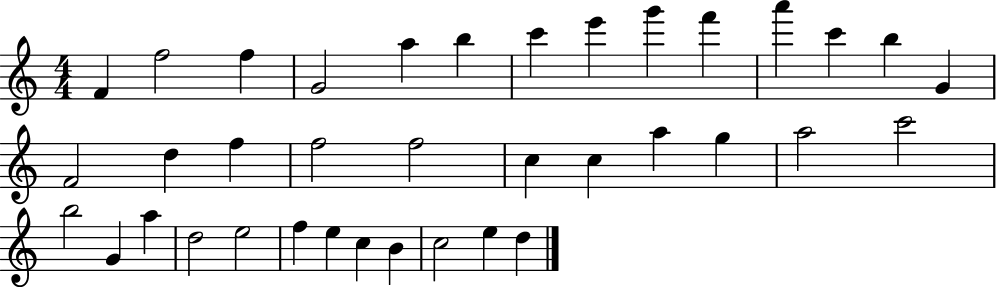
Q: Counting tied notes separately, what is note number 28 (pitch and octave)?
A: A5